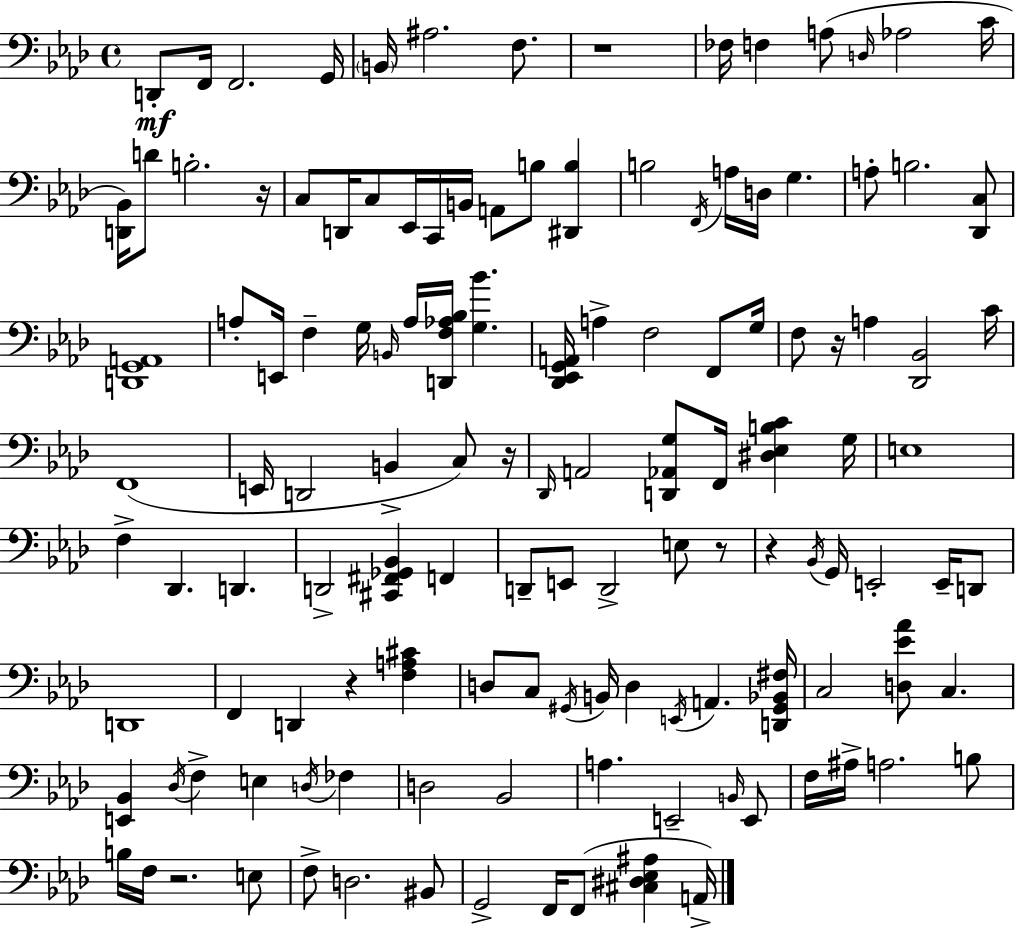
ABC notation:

X:1
T:
M:C
L:1/8
K:Fm clef=bass
!mf!.=D,, F,,/2 F,,6 G,,/2 | =B,,/2 ^A,6 F,3/2 | z8 | _F,/2 =F,2 (=A, {=D,/2} _A,4 C/2 |
[=D,,B,,]/2) =D .=B,6 z/2 | C, =D,,/2 C, E,,/2 C,,/2 =B,,/2 =A,, =B, [^D,,=B,]2 | =B,4 {/F,,/2} =A,/2 =D,/2 G,3 | .=A, =B,6 [D,,C,] |
[=D,,G,,=A,,]8 | .=A, =E,,/2 !tenuto!F,2 G,/2 {=B,,/2} =A,/2 [=D,,F,_A,_B,]/2 [G,_B]3 | [D,,E,,G,,=A,,]/2 !accent!=A,2 F,4 F,, G,/2 | F, z/2 =A,2 [D,,B,,]4 C/2 |
(F,,8 | =E,,/2 =D,,4 !accent!=B,,2 C,) z/2 | {D,,/2} =A,,4 [=D,,_A,,G,] F,,/2 [^D,E,=B,C]2 G,/2 | =E,8 |
!accent!F,2 D,,3 =D,,3 | !accent!=D,,4 [^C,,^F,,_G,,B,,]2 =F,,2 | !tenuto!=D,, =E,, !accent!=D,,4 =E, z | z2 {/B,,/2} G,,/2 .=E,,4 !tenuto!=E,,/2 =D,, |
=D,,8 | F,,2 =D,,2 z2 [F,=A,^C]2 | =D, C, {/^G,,/2} =B,,/2 =D,2 {/=E,,/2} =A,,3 [=D,,^G,,_B,,^F,]/2 | C,4 [=D,EA] C,3 |
[=E,,B,,]2 {/D,/2} !accent!F,2 =E,2 {/=D,/2} _F,2 | =D,4 B,,4 | =A,3 !tenuto!=E,,4 {=B,,/2} =E,, | F,/2 !accent!^A,/2 =A,6 =B, |
=B,/2 F,/2 z6 =E, | !accent!F, =D,6 ^B,, | !accent!G,,4 F,,/2 (F,, [^C,^D,E,^A,]2 !accent!=A,,/2) |]